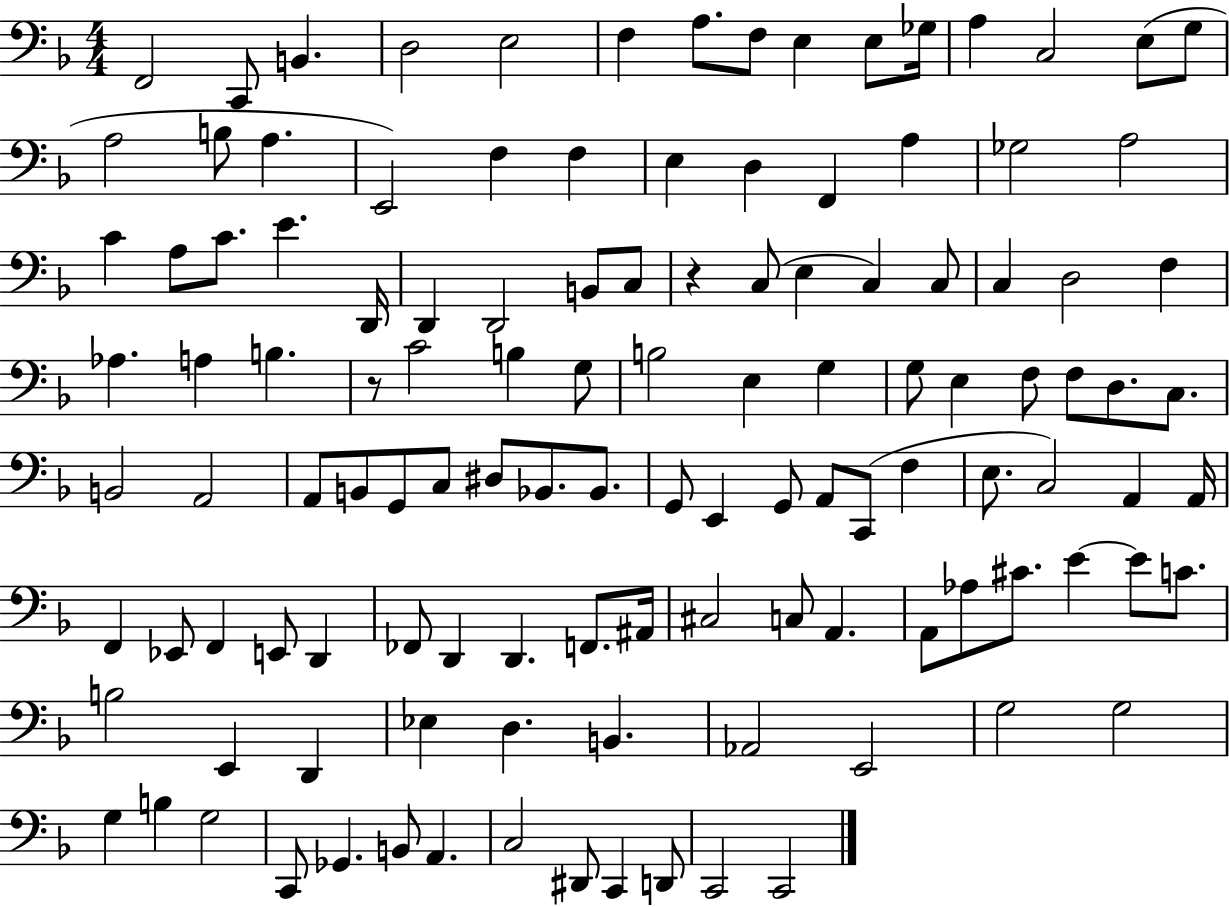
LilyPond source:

{
  \clef bass
  \numericTimeSignature
  \time 4/4
  \key f \major
  f,2 c,8 b,4. | d2 e2 | f4 a8. f8 e4 e8 ges16 | a4 c2 e8( g8 | \break a2 b8 a4. | e,2) f4 f4 | e4 d4 f,4 a4 | ges2 a2 | \break c'4 a8 c'8. e'4. d,16 | d,4 d,2 b,8 c8 | r4 c8( e4 c4) c8 | c4 d2 f4 | \break aes4. a4 b4. | r8 c'2 b4 g8 | b2 e4 g4 | g8 e4 f8 f8 d8. c8. | \break b,2 a,2 | a,8 b,8 g,8 c8 dis8 bes,8. bes,8. | g,8 e,4 g,8 a,8 c,8( f4 | e8. c2) a,4 a,16 | \break f,4 ees,8 f,4 e,8 d,4 | fes,8 d,4 d,4. f,8. ais,16 | cis2 c8 a,4. | a,8 aes8 cis'8. e'4~ e'8 c'8. | \break b2 e,4 d,4 | ees4 d4. b,4. | aes,2 e,2 | g2 g2 | \break g4 b4 g2 | c,8 ges,4. b,8 a,4. | c2 dis,8 c,4 d,8 | c,2 c,2 | \break \bar "|."
}